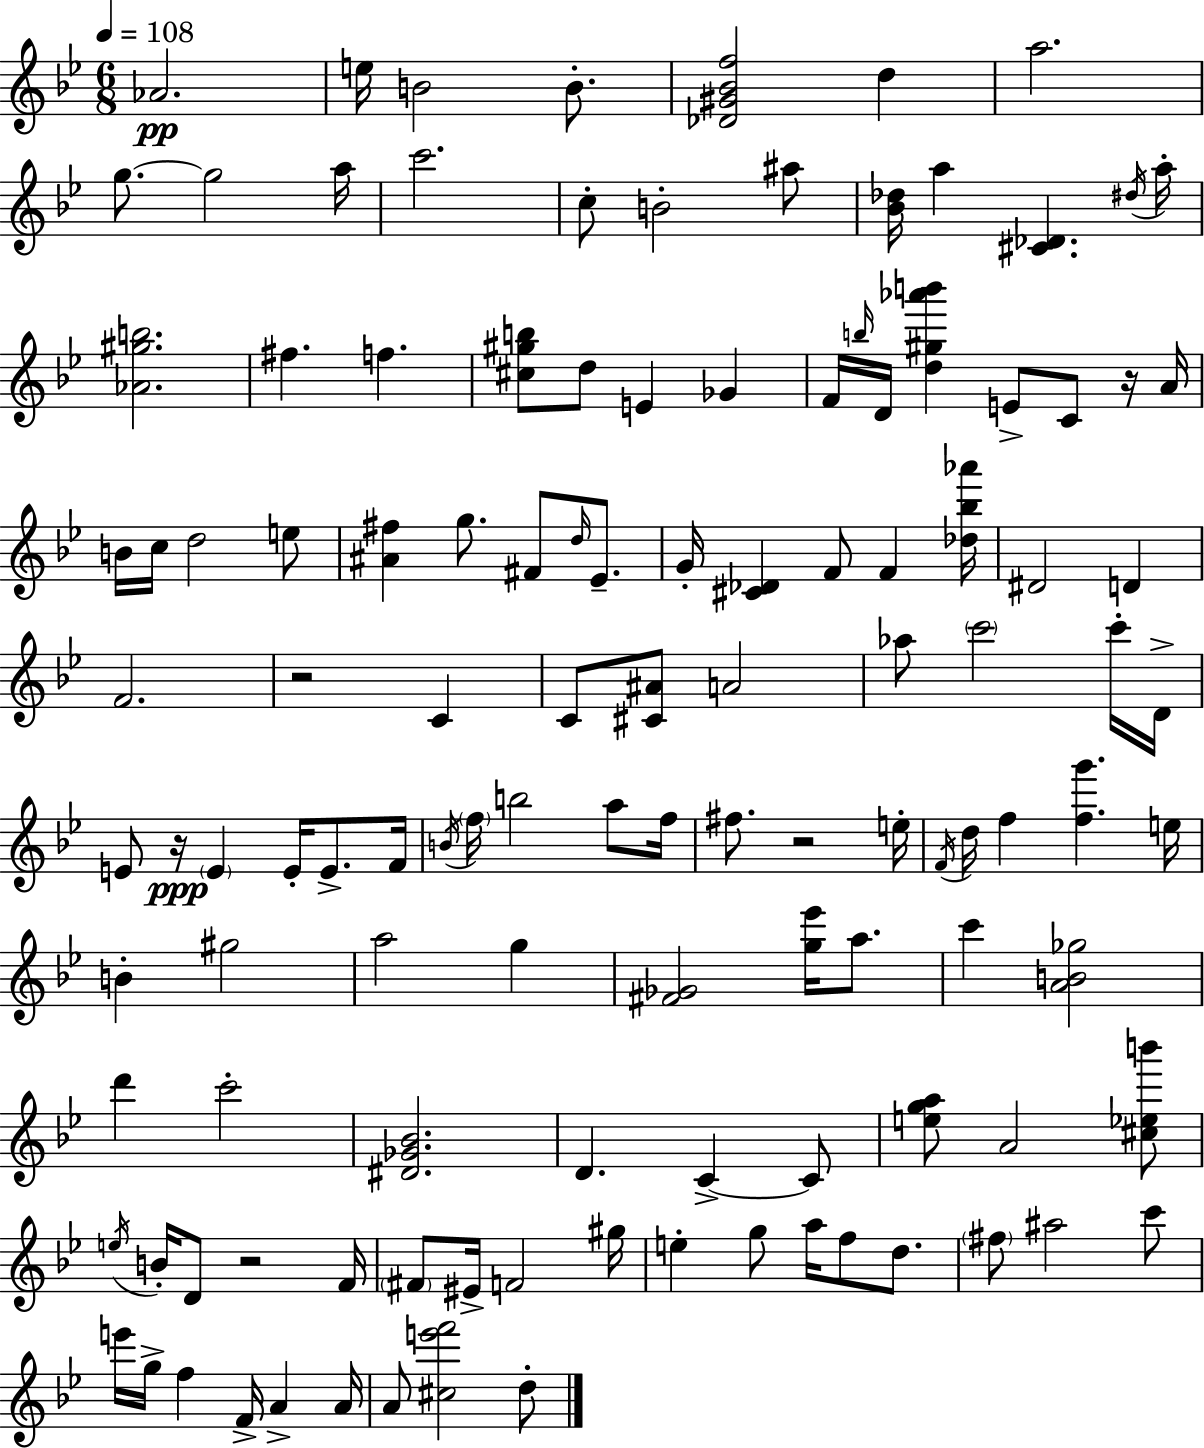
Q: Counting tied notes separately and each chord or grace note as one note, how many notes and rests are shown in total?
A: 123